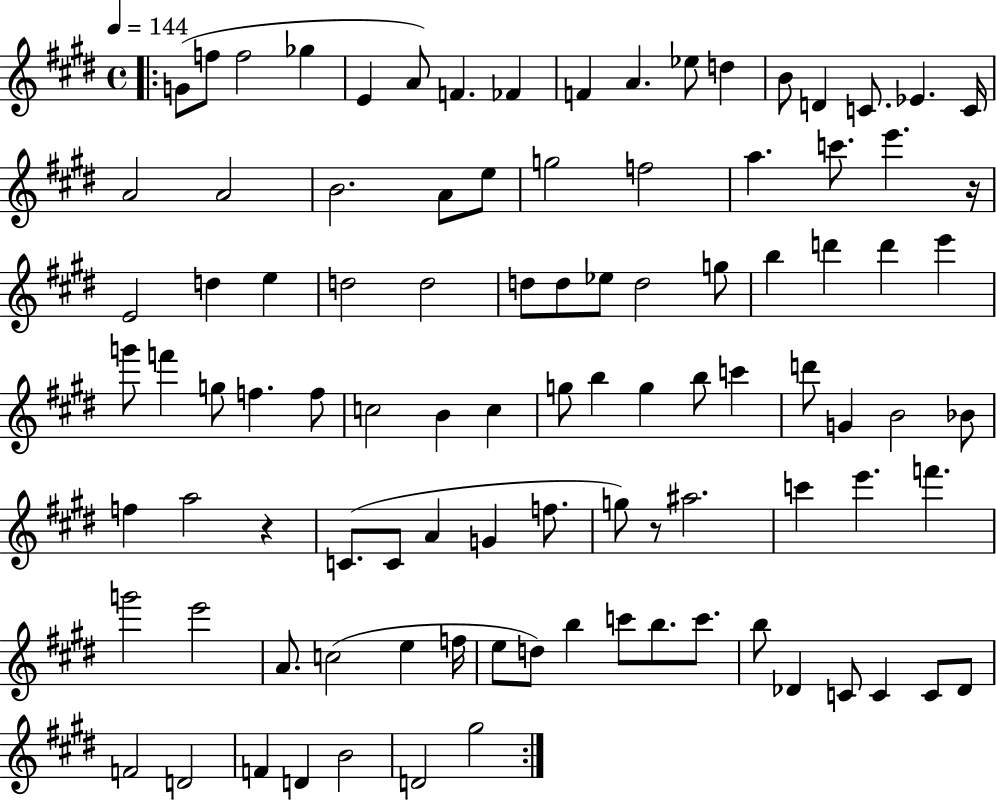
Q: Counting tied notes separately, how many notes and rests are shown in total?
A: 98